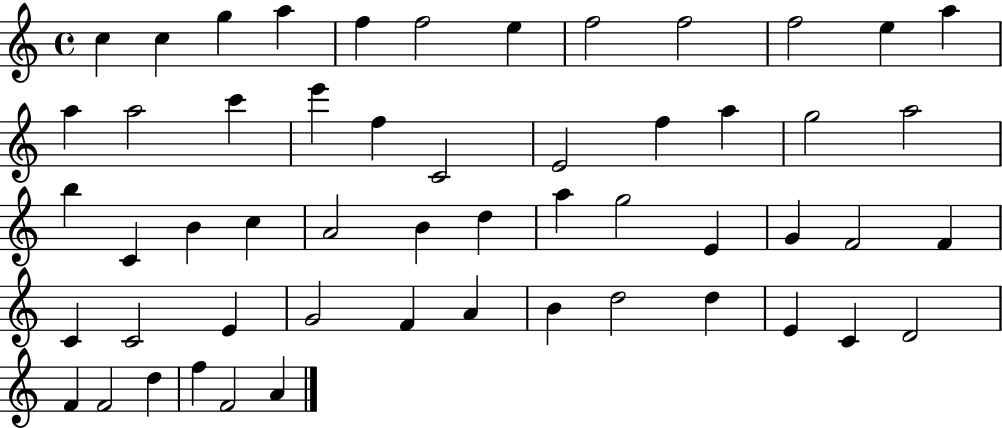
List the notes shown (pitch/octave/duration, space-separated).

C5/q C5/q G5/q A5/q F5/q F5/h E5/q F5/h F5/h F5/h E5/q A5/q A5/q A5/h C6/q E6/q F5/q C4/h E4/h F5/q A5/q G5/h A5/h B5/q C4/q B4/q C5/q A4/h B4/q D5/q A5/q G5/h E4/q G4/q F4/h F4/q C4/q C4/h E4/q G4/h F4/q A4/q B4/q D5/h D5/q E4/q C4/q D4/h F4/q F4/h D5/q F5/q F4/h A4/q